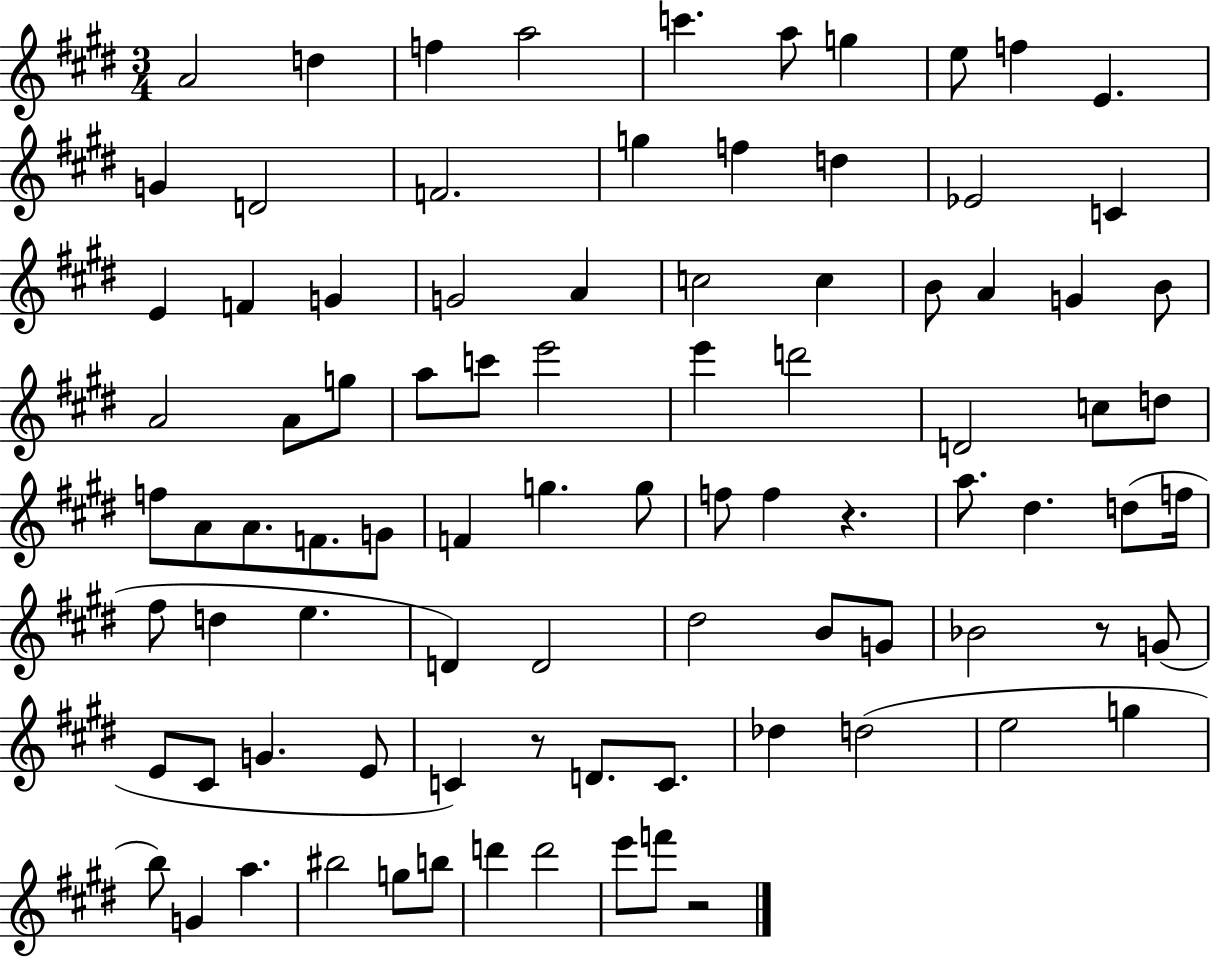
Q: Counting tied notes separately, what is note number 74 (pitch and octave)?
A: E5